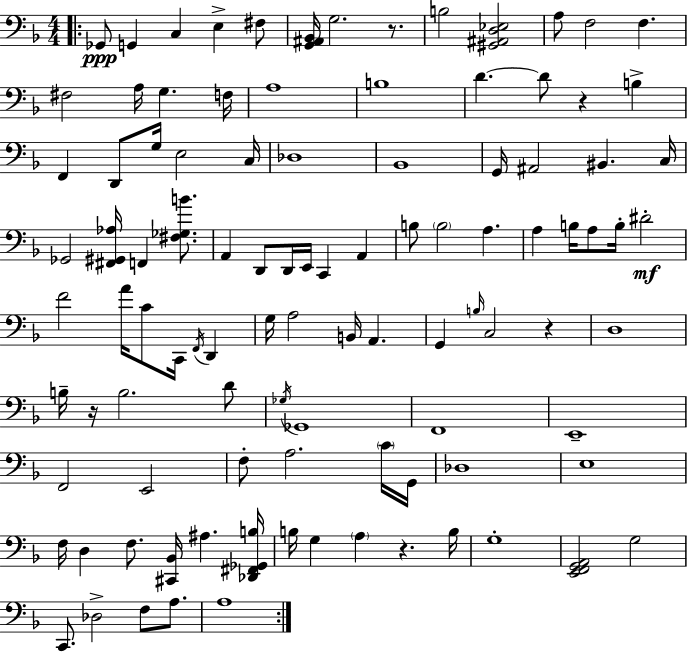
{
  \clef bass
  \numericTimeSignature
  \time 4/4
  \key d \minor
  \repeat volta 2 { \bar ".|:" ges,8\ppp g,4 c4 e4-> fis8 | <g, ais, bes,>16 g2. r8. | b2 <gis, ais, d ees>2 | a8 f2 f4. | \break fis2 a16 g4. f16 | a1 | b1 | d'4.~ d'8 r4 b4-> | \break f,4 d,8 g16 e2 c16 | des1 | bes,1 | g,16 ais,2 bis,4. c16 | \break ges,2 <fis, gis, aes>16 f,4 <fis ges b'>8. | a,4 d,8 d,16 e,16 c,4 a,4 | b8 \parenthesize b2 a4. | a4 b16 a8 b16-. dis'2-.\mf | \break f'2 a'16 c'8 c,16 \acciaccatura { f,16 } d,4 | g16 a2 b,16 a,4. | g,4 \grace { b16 } c2 r4 | d1 | \break b16-- r16 b2. d'8 | \acciaccatura { ges16 } ges,1 | f,1 | e,1-- | \break f,2 e,2 | f8-. a2. \parenthesize c'16 g,16 | des1 | e1 | \break f16 d4 f8. <cis, bes,>16 ais4. <des, fis, ges, b>16 | b16 g4 \parenthesize a4 r4. b16 | g1-. | <e, f, g, a,>2 g2 | \break c,8. des2-> f8 a8. | a1 | }
}